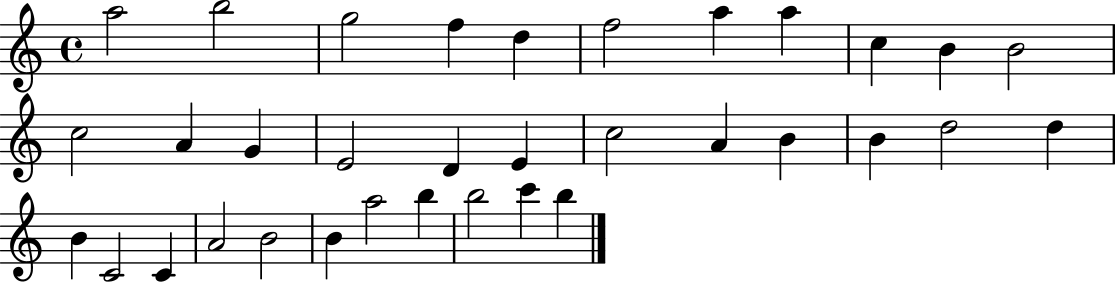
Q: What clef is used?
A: treble